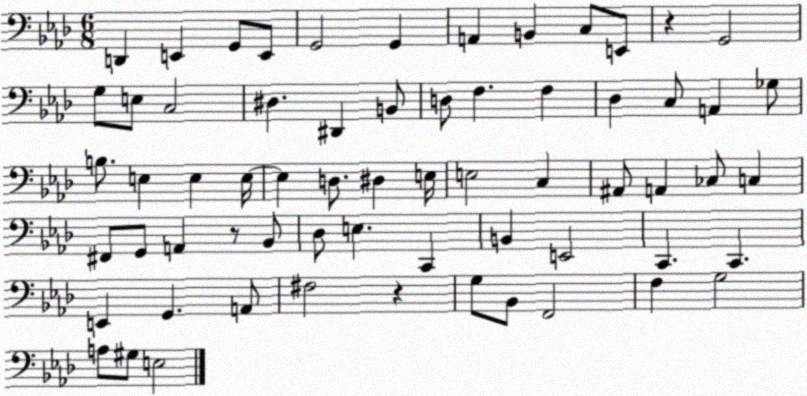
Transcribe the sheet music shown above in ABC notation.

X:1
T:
M:6/8
L:1/8
K:Ab clef=bass
=D,,2 =E,,2 G,, =E,, | G,,4 G,,2 | =A,,2 =B,,2 C, =E,, | z2 G,,4 |
G, =E, C,4 | ^D,3 ^D,,2 =B,, | =D, F,3 F,2 | D,2 C, =A,,2 _G, |
=B,3/2 =E,2 =E,2 =E,/2- | =E,2 =D,3/2 ^D,2 =E,/2 | =E,4 C,2 | ^A,, =A,,2 _C, =C,2 |
^F,, G,, =A,,2 z B,, | D, =E,3 C,,2 | =B,,2 =E,,4 | C,,3 C,,3 |
=E,,2 G,,3 =A,, | ^F,4 z2 | G, B,, F,,4 | F,2 G,4 |
=A, ^G, =E,4 |]